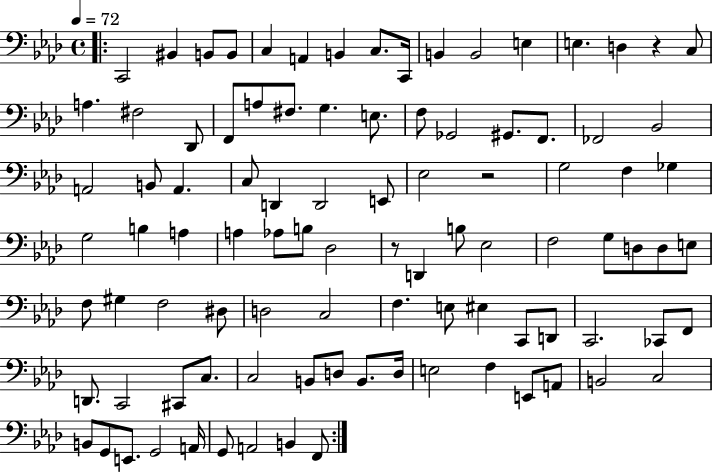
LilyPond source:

{
  \clef bass
  \time 4/4
  \defaultTimeSignature
  \key aes \major
  \tempo 4 = 72
  \repeat volta 2 { \bar ".|:" c,2 bis,4 b,8 b,8 | c4 a,4 b,4 c8. c,16 | b,4 b,2 e4 | e4. d4 r4 c8 | \break a4. fis2 des,8 | f,8 a8 fis8. g4. e8. | f8 ges,2 gis,8. f,8. | fes,2 bes,2 | \break a,2 b,8 a,4. | c8 d,4 d,2 e,8 | ees2 r2 | g2 f4 ges4 | \break g2 b4 a4 | a4 aes8 b8 des2 | r8 d,4 b8 ees2 | f2 g8 d8 d8 e8 | \break f8 gis4 f2 dis8 | d2 c2 | f4. e8 eis4 c,8 d,8 | c,2. ces,8 f,8 | \break d,8. c,2 cis,8 c8. | c2 b,8 d8 b,8. d16 | e2 f4 e,8 a,8 | b,2 c2 | \break b,8 g,8 e,8. g,2 a,16 | g,8 a,2 b,4 f,8 | }
}